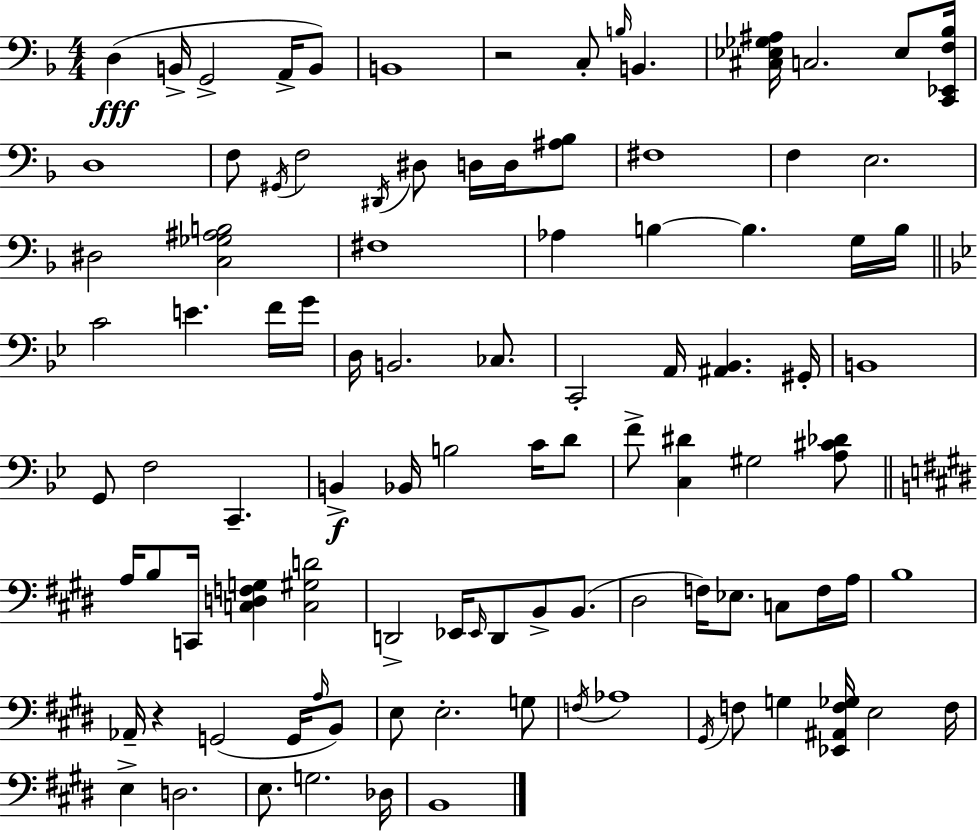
D3/q B2/s G2/h A2/s B2/e B2/w R/h C3/e {B3/s} B2/q. [C#3,Eb3,Gb3,A#3]/s C3/h. Eb3/e [C2,Eb2,F3,Bb3]/s D3/w F3/e {G#2/s} F3/h {D#2/s} D#3/e D3/s D3/s [A#3,Bb3]/e F#3/w F3/q E3/h. D#3/h [C3,Gb3,A#3,B3]/h F#3/w Ab3/q B3/q B3/q. G3/s B3/s C4/h E4/q. F4/s G4/s D3/s B2/h. Cb3/e. C2/h A2/s [A#2,Bb2]/q. G#2/s B2/w G2/e F3/h C2/q. B2/q Bb2/s B3/h C4/s D4/e F4/e [C3,D#4]/q G#3/h [A3,C#4,Db4]/e A3/s B3/e C2/s [C3,D3,F3,G3]/q [C3,G#3,D4]/h D2/h Eb2/s {Eb2/s} D2/e B2/e B2/e. D#3/h F3/s Eb3/e. C3/e F3/s A3/s B3/w Ab2/s R/q G2/h G2/s {A3/s} B2/e E3/e E3/h. G3/e {F3/s} Ab3/w {G#2/s} F3/e G3/q [Eb2,A#2,F3,Gb3]/s E3/h F3/s E3/q D3/h. E3/e. G3/h. Db3/s B2/w